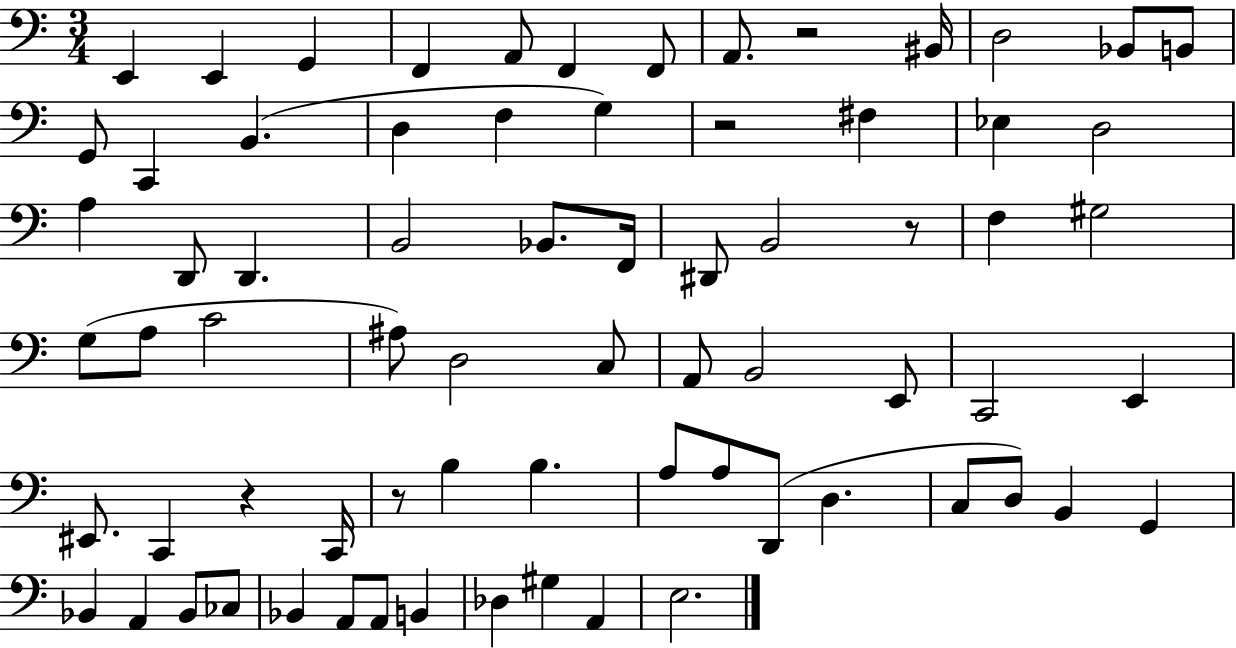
X:1
T:
M:3/4
L:1/8
K:C clef=bass
E,,2 E,,2 G,,2 | F,,2 A,, F,,2 F,, | A,,3/2 z4 ^B,,/2 | D,4 _B,, =B,, |
G,, C,,2 (B,,3 | D,2 F,2 G,2) | z4 ^F,2 | _E,2 D,4 |
A,2 D,, D,,3 | B,,4 _B,,3/2 F,,/2 | ^D,, B,,4 z | F,2 ^G,4 |
(G, A, C4 | ^A,) D,4 C, | A,, B,,4 E,, | C,,4 E,,2 |
^E,,3/2 C,,2 z2 C,,/2 | z B,2 B,3 | A, A, (D,, D,3 | C, D,) B,,2 G,,2 |
_B,,2 A,,2 _B,, _C, | _B,,2 A,, A,, =B,,2 | _D,2 ^G,2 A,,2 | E,6 |]